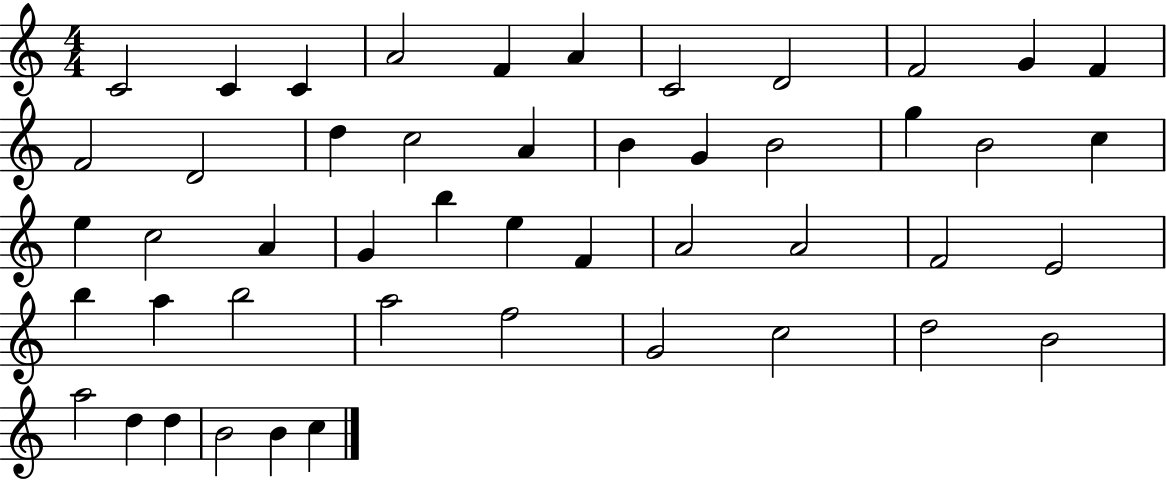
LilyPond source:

{
  \clef treble
  \numericTimeSignature
  \time 4/4
  \key c \major
  c'2 c'4 c'4 | a'2 f'4 a'4 | c'2 d'2 | f'2 g'4 f'4 | \break f'2 d'2 | d''4 c''2 a'4 | b'4 g'4 b'2 | g''4 b'2 c''4 | \break e''4 c''2 a'4 | g'4 b''4 e''4 f'4 | a'2 a'2 | f'2 e'2 | \break b''4 a''4 b''2 | a''2 f''2 | g'2 c''2 | d''2 b'2 | \break a''2 d''4 d''4 | b'2 b'4 c''4 | \bar "|."
}